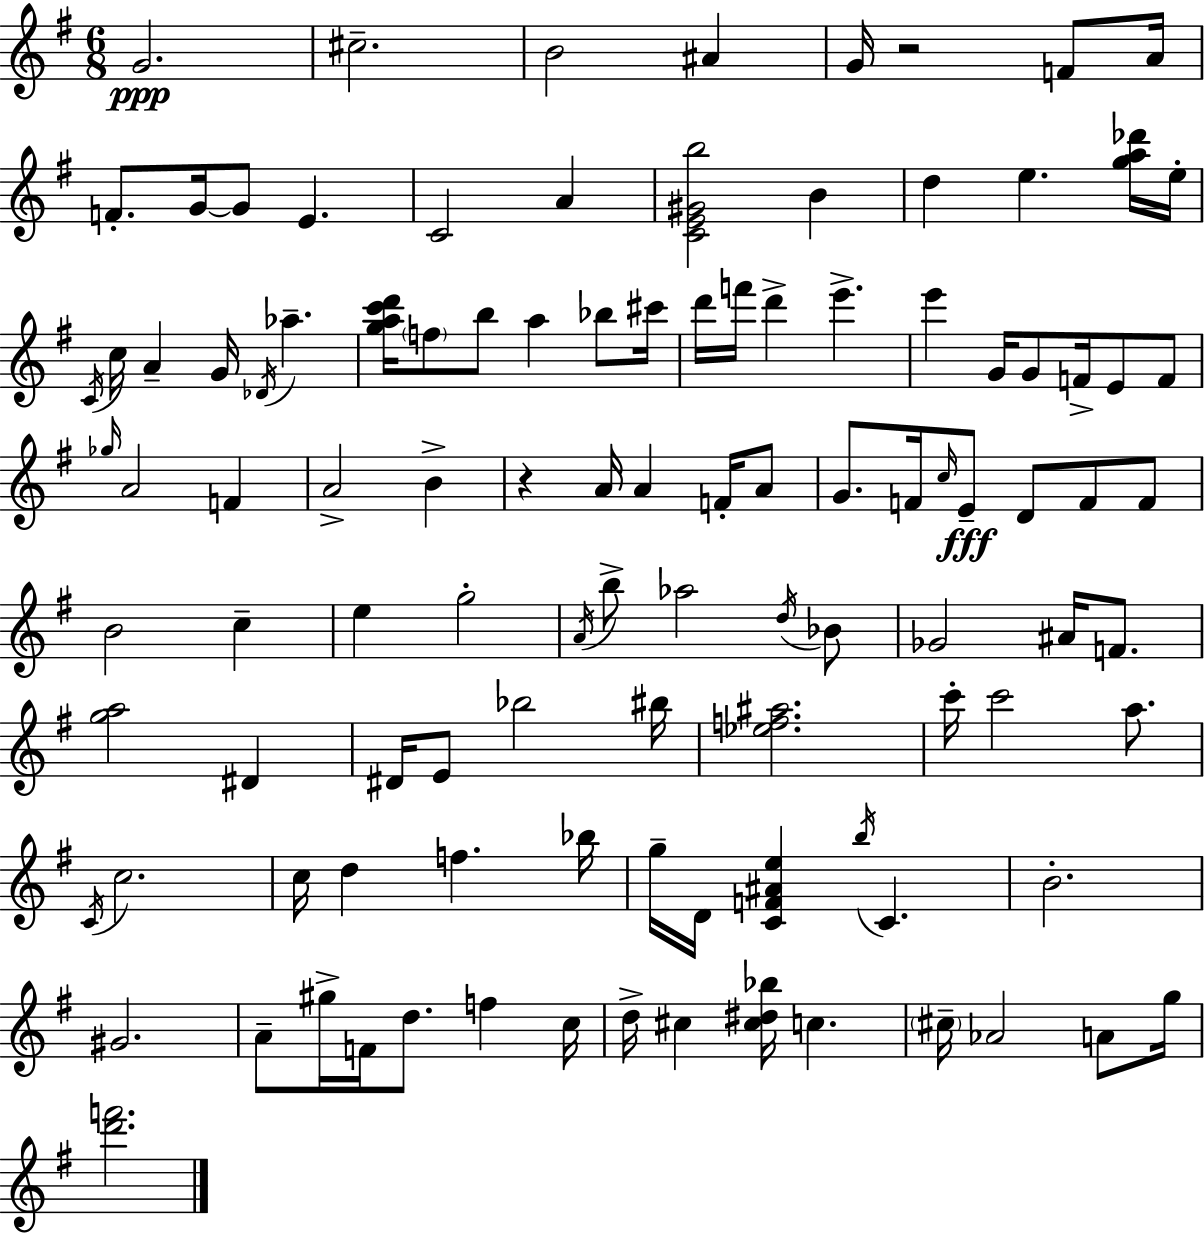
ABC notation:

X:1
T:
M:6/8
L:1/8
K:Em
!ppp!G6 | !tenuto!^c6 | B4 ^A2 | G/2 z4 =F A/2 |
.=F3/2 G/2- G E3 | C4 A2 | [CE^Gb]4 B2 | d2 e3 [ga_d']/2 .e/2 |
{/C/2} c/2 !tenuto!A2 G/2 {/_D/2} !tenuto!_a3 | [gac'd']/2 =f b a2 _b ^c'/2 | d'/2 =f'/2 !accent!d'2 !accent!e'3 | e'2 G/2 G !accent!=F/2 E =F |
{_g/2} A4 =F2 | !accent!A4 !accent!B2 | z2 A/2 A2 .=F/2 A | G3/2 =F/2 {c/2} !fff!!tenuto!E D =F =F |
B4 !tenuto!c2 | e2 .g4 | {/A/2} !accent!b _a4 {/d/2} _B | _G4 ^A/2 =F3/2 |
[ga]4 ^D2 | ^D/2 E _b4 ^b/2 | [_e=f^a]6 | .c'/2 c'4 a3/2 |
{/C/2} c6 | c/2 d2 =f3 _b/2 | !tenuto!g/2 D/2 [C=F^Ae]2 {/b/2} C3 | .B6 |
^G6 | !tenuto!A !accent!^g/2 =F/2 d3/2 =f2 c/2 | !accent!d/2 ^c2 [^c^d_b]/2 =c3 | !tenuto!^c/2 _A4 =A g/2 |
[d'=f']6 |]